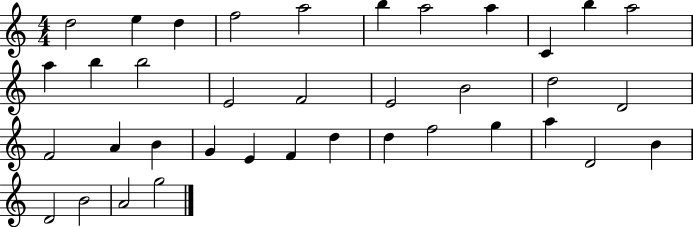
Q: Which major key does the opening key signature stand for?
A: C major